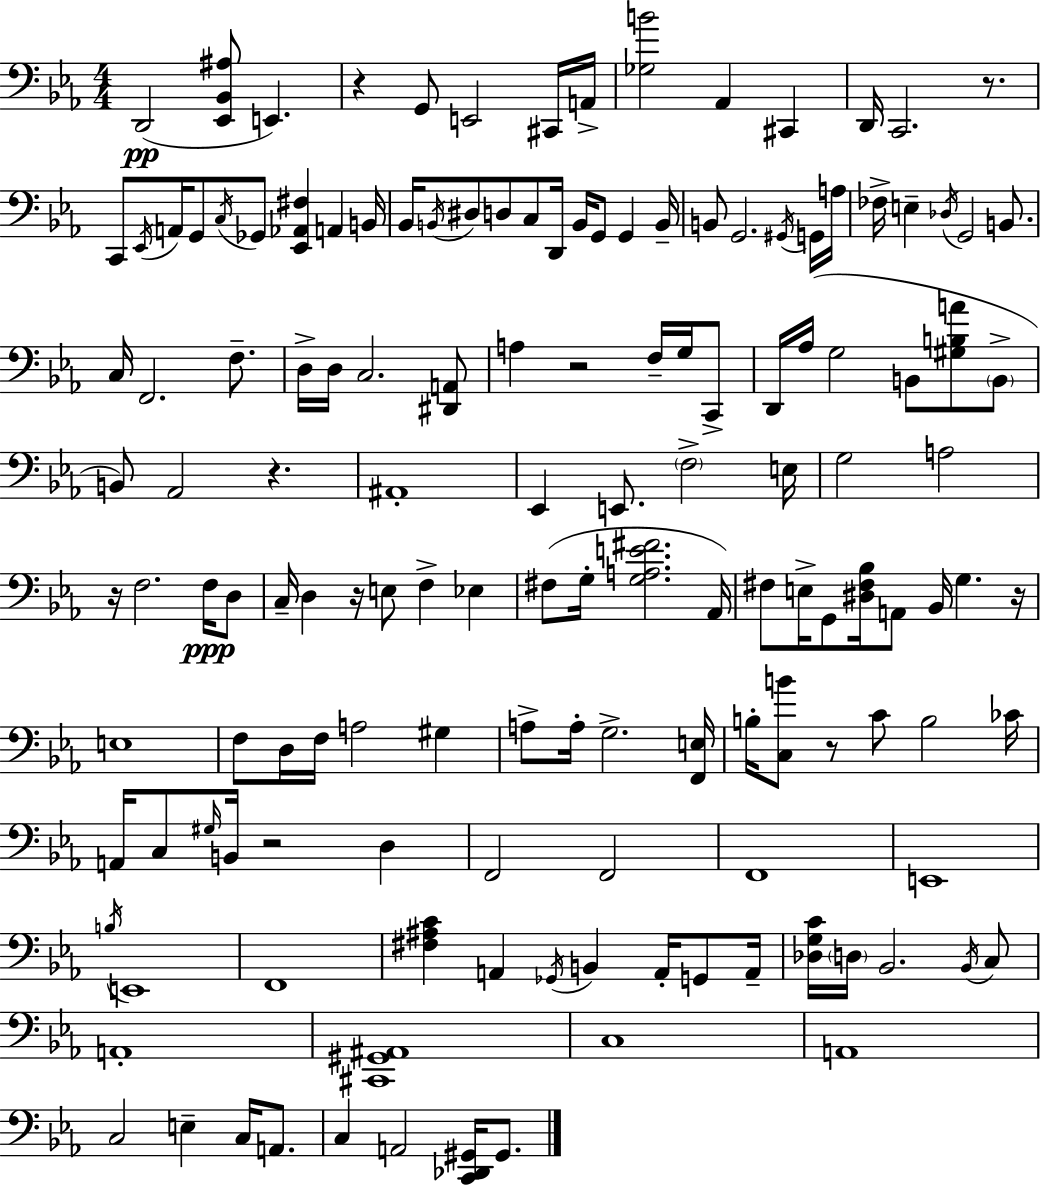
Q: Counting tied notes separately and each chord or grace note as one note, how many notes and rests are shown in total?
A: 146